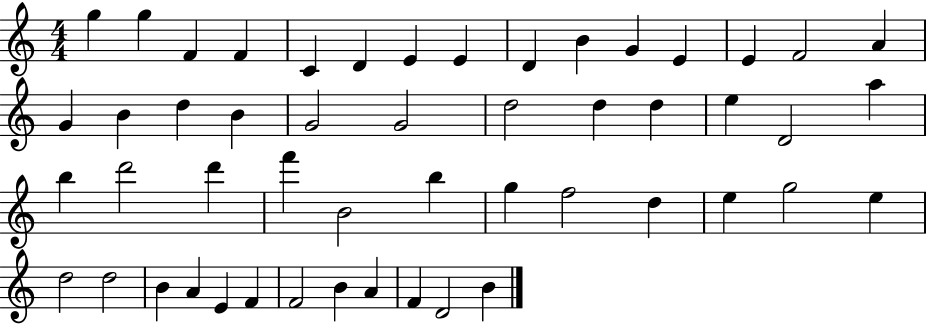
{
  \clef treble
  \numericTimeSignature
  \time 4/4
  \key c \major
  g''4 g''4 f'4 f'4 | c'4 d'4 e'4 e'4 | d'4 b'4 g'4 e'4 | e'4 f'2 a'4 | \break g'4 b'4 d''4 b'4 | g'2 g'2 | d''2 d''4 d''4 | e''4 d'2 a''4 | \break b''4 d'''2 d'''4 | f'''4 b'2 b''4 | g''4 f''2 d''4 | e''4 g''2 e''4 | \break d''2 d''2 | b'4 a'4 e'4 f'4 | f'2 b'4 a'4 | f'4 d'2 b'4 | \break \bar "|."
}